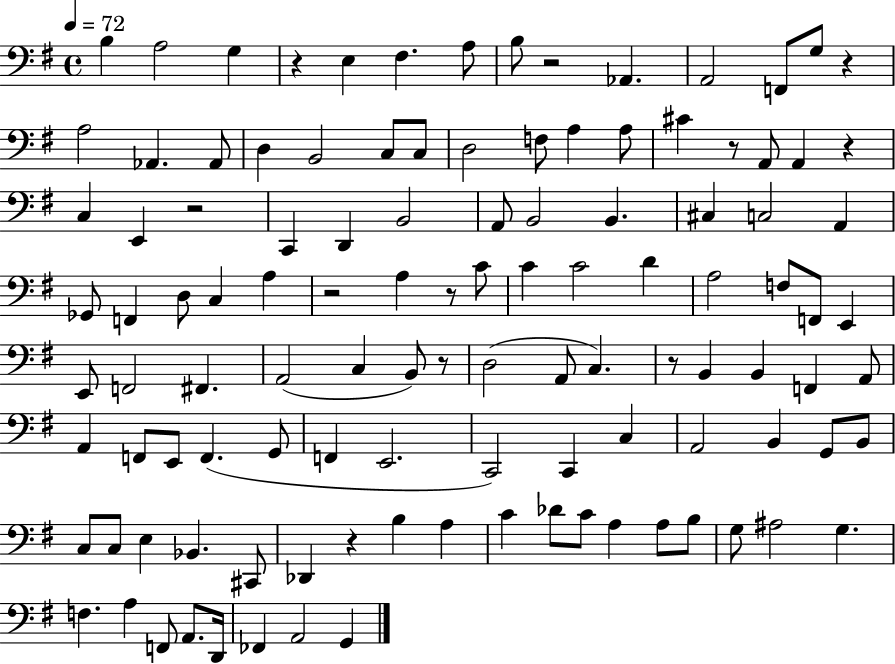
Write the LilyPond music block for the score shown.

{
  \clef bass
  \time 4/4
  \defaultTimeSignature
  \key g \major
  \tempo 4 = 72
  b4 a2 g4 | r4 e4 fis4. a8 | b8 r2 aes,4. | a,2 f,8 g8 r4 | \break a2 aes,4. aes,8 | d4 b,2 c8 c8 | d2 f8 a4 a8 | cis'4 r8 a,8 a,4 r4 | \break c4 e,4 r2 | c,4 d,4 b,2 | a,8 b,2 b,4. | cis4 c2 a,4 | \break ges,8 f,4 d8 c4 a4 | r2 a4 r8 c'8 | c'4 c'2 d'4 | a2 f8 f,8 e,4 | \break e,8 f,2 fis,4. | a,2( c4 b,8) r8 | d2( a,8 c4.) | r8 b,4 b,4 f,4 a,8 | \break a,4 f,8 e,8 f,4.( g,8 | f,4 e,2. | c,2) c,4 c4 | a,2 b,4 g,8 b,8 | \break c8 c8 e4 bes,4. cis,8 | des,4 r4 b4 a4 | c'4 des'8 c'8 a4 a8 b8 | g8 ais2 g4. | \break f4. a4 f,8 a,8. d,16 | fes,4 a,2 g,4 | \bar "|."
}